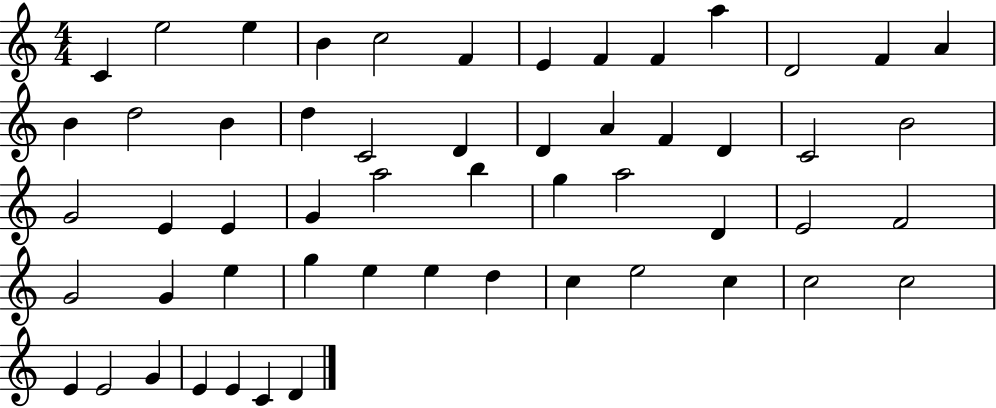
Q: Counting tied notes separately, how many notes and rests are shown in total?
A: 55